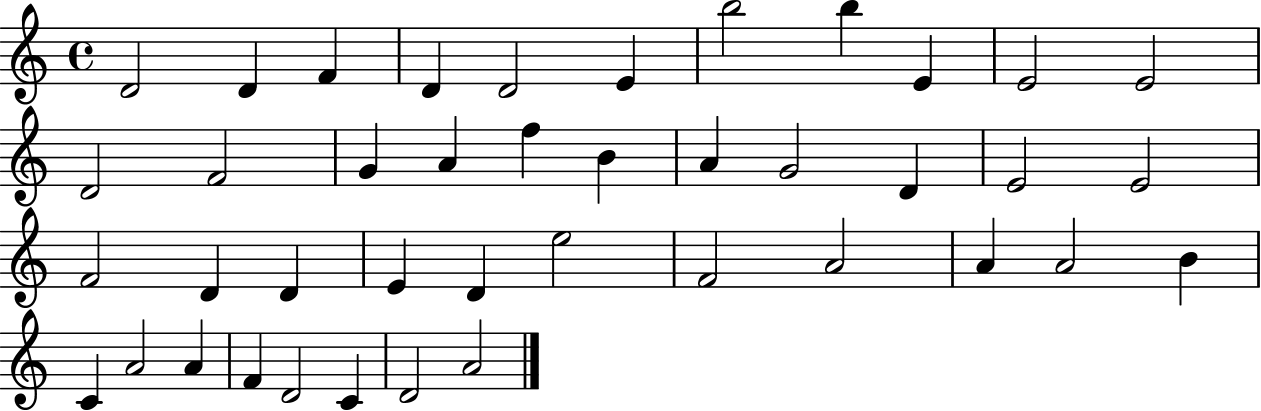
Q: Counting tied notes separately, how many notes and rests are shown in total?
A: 41